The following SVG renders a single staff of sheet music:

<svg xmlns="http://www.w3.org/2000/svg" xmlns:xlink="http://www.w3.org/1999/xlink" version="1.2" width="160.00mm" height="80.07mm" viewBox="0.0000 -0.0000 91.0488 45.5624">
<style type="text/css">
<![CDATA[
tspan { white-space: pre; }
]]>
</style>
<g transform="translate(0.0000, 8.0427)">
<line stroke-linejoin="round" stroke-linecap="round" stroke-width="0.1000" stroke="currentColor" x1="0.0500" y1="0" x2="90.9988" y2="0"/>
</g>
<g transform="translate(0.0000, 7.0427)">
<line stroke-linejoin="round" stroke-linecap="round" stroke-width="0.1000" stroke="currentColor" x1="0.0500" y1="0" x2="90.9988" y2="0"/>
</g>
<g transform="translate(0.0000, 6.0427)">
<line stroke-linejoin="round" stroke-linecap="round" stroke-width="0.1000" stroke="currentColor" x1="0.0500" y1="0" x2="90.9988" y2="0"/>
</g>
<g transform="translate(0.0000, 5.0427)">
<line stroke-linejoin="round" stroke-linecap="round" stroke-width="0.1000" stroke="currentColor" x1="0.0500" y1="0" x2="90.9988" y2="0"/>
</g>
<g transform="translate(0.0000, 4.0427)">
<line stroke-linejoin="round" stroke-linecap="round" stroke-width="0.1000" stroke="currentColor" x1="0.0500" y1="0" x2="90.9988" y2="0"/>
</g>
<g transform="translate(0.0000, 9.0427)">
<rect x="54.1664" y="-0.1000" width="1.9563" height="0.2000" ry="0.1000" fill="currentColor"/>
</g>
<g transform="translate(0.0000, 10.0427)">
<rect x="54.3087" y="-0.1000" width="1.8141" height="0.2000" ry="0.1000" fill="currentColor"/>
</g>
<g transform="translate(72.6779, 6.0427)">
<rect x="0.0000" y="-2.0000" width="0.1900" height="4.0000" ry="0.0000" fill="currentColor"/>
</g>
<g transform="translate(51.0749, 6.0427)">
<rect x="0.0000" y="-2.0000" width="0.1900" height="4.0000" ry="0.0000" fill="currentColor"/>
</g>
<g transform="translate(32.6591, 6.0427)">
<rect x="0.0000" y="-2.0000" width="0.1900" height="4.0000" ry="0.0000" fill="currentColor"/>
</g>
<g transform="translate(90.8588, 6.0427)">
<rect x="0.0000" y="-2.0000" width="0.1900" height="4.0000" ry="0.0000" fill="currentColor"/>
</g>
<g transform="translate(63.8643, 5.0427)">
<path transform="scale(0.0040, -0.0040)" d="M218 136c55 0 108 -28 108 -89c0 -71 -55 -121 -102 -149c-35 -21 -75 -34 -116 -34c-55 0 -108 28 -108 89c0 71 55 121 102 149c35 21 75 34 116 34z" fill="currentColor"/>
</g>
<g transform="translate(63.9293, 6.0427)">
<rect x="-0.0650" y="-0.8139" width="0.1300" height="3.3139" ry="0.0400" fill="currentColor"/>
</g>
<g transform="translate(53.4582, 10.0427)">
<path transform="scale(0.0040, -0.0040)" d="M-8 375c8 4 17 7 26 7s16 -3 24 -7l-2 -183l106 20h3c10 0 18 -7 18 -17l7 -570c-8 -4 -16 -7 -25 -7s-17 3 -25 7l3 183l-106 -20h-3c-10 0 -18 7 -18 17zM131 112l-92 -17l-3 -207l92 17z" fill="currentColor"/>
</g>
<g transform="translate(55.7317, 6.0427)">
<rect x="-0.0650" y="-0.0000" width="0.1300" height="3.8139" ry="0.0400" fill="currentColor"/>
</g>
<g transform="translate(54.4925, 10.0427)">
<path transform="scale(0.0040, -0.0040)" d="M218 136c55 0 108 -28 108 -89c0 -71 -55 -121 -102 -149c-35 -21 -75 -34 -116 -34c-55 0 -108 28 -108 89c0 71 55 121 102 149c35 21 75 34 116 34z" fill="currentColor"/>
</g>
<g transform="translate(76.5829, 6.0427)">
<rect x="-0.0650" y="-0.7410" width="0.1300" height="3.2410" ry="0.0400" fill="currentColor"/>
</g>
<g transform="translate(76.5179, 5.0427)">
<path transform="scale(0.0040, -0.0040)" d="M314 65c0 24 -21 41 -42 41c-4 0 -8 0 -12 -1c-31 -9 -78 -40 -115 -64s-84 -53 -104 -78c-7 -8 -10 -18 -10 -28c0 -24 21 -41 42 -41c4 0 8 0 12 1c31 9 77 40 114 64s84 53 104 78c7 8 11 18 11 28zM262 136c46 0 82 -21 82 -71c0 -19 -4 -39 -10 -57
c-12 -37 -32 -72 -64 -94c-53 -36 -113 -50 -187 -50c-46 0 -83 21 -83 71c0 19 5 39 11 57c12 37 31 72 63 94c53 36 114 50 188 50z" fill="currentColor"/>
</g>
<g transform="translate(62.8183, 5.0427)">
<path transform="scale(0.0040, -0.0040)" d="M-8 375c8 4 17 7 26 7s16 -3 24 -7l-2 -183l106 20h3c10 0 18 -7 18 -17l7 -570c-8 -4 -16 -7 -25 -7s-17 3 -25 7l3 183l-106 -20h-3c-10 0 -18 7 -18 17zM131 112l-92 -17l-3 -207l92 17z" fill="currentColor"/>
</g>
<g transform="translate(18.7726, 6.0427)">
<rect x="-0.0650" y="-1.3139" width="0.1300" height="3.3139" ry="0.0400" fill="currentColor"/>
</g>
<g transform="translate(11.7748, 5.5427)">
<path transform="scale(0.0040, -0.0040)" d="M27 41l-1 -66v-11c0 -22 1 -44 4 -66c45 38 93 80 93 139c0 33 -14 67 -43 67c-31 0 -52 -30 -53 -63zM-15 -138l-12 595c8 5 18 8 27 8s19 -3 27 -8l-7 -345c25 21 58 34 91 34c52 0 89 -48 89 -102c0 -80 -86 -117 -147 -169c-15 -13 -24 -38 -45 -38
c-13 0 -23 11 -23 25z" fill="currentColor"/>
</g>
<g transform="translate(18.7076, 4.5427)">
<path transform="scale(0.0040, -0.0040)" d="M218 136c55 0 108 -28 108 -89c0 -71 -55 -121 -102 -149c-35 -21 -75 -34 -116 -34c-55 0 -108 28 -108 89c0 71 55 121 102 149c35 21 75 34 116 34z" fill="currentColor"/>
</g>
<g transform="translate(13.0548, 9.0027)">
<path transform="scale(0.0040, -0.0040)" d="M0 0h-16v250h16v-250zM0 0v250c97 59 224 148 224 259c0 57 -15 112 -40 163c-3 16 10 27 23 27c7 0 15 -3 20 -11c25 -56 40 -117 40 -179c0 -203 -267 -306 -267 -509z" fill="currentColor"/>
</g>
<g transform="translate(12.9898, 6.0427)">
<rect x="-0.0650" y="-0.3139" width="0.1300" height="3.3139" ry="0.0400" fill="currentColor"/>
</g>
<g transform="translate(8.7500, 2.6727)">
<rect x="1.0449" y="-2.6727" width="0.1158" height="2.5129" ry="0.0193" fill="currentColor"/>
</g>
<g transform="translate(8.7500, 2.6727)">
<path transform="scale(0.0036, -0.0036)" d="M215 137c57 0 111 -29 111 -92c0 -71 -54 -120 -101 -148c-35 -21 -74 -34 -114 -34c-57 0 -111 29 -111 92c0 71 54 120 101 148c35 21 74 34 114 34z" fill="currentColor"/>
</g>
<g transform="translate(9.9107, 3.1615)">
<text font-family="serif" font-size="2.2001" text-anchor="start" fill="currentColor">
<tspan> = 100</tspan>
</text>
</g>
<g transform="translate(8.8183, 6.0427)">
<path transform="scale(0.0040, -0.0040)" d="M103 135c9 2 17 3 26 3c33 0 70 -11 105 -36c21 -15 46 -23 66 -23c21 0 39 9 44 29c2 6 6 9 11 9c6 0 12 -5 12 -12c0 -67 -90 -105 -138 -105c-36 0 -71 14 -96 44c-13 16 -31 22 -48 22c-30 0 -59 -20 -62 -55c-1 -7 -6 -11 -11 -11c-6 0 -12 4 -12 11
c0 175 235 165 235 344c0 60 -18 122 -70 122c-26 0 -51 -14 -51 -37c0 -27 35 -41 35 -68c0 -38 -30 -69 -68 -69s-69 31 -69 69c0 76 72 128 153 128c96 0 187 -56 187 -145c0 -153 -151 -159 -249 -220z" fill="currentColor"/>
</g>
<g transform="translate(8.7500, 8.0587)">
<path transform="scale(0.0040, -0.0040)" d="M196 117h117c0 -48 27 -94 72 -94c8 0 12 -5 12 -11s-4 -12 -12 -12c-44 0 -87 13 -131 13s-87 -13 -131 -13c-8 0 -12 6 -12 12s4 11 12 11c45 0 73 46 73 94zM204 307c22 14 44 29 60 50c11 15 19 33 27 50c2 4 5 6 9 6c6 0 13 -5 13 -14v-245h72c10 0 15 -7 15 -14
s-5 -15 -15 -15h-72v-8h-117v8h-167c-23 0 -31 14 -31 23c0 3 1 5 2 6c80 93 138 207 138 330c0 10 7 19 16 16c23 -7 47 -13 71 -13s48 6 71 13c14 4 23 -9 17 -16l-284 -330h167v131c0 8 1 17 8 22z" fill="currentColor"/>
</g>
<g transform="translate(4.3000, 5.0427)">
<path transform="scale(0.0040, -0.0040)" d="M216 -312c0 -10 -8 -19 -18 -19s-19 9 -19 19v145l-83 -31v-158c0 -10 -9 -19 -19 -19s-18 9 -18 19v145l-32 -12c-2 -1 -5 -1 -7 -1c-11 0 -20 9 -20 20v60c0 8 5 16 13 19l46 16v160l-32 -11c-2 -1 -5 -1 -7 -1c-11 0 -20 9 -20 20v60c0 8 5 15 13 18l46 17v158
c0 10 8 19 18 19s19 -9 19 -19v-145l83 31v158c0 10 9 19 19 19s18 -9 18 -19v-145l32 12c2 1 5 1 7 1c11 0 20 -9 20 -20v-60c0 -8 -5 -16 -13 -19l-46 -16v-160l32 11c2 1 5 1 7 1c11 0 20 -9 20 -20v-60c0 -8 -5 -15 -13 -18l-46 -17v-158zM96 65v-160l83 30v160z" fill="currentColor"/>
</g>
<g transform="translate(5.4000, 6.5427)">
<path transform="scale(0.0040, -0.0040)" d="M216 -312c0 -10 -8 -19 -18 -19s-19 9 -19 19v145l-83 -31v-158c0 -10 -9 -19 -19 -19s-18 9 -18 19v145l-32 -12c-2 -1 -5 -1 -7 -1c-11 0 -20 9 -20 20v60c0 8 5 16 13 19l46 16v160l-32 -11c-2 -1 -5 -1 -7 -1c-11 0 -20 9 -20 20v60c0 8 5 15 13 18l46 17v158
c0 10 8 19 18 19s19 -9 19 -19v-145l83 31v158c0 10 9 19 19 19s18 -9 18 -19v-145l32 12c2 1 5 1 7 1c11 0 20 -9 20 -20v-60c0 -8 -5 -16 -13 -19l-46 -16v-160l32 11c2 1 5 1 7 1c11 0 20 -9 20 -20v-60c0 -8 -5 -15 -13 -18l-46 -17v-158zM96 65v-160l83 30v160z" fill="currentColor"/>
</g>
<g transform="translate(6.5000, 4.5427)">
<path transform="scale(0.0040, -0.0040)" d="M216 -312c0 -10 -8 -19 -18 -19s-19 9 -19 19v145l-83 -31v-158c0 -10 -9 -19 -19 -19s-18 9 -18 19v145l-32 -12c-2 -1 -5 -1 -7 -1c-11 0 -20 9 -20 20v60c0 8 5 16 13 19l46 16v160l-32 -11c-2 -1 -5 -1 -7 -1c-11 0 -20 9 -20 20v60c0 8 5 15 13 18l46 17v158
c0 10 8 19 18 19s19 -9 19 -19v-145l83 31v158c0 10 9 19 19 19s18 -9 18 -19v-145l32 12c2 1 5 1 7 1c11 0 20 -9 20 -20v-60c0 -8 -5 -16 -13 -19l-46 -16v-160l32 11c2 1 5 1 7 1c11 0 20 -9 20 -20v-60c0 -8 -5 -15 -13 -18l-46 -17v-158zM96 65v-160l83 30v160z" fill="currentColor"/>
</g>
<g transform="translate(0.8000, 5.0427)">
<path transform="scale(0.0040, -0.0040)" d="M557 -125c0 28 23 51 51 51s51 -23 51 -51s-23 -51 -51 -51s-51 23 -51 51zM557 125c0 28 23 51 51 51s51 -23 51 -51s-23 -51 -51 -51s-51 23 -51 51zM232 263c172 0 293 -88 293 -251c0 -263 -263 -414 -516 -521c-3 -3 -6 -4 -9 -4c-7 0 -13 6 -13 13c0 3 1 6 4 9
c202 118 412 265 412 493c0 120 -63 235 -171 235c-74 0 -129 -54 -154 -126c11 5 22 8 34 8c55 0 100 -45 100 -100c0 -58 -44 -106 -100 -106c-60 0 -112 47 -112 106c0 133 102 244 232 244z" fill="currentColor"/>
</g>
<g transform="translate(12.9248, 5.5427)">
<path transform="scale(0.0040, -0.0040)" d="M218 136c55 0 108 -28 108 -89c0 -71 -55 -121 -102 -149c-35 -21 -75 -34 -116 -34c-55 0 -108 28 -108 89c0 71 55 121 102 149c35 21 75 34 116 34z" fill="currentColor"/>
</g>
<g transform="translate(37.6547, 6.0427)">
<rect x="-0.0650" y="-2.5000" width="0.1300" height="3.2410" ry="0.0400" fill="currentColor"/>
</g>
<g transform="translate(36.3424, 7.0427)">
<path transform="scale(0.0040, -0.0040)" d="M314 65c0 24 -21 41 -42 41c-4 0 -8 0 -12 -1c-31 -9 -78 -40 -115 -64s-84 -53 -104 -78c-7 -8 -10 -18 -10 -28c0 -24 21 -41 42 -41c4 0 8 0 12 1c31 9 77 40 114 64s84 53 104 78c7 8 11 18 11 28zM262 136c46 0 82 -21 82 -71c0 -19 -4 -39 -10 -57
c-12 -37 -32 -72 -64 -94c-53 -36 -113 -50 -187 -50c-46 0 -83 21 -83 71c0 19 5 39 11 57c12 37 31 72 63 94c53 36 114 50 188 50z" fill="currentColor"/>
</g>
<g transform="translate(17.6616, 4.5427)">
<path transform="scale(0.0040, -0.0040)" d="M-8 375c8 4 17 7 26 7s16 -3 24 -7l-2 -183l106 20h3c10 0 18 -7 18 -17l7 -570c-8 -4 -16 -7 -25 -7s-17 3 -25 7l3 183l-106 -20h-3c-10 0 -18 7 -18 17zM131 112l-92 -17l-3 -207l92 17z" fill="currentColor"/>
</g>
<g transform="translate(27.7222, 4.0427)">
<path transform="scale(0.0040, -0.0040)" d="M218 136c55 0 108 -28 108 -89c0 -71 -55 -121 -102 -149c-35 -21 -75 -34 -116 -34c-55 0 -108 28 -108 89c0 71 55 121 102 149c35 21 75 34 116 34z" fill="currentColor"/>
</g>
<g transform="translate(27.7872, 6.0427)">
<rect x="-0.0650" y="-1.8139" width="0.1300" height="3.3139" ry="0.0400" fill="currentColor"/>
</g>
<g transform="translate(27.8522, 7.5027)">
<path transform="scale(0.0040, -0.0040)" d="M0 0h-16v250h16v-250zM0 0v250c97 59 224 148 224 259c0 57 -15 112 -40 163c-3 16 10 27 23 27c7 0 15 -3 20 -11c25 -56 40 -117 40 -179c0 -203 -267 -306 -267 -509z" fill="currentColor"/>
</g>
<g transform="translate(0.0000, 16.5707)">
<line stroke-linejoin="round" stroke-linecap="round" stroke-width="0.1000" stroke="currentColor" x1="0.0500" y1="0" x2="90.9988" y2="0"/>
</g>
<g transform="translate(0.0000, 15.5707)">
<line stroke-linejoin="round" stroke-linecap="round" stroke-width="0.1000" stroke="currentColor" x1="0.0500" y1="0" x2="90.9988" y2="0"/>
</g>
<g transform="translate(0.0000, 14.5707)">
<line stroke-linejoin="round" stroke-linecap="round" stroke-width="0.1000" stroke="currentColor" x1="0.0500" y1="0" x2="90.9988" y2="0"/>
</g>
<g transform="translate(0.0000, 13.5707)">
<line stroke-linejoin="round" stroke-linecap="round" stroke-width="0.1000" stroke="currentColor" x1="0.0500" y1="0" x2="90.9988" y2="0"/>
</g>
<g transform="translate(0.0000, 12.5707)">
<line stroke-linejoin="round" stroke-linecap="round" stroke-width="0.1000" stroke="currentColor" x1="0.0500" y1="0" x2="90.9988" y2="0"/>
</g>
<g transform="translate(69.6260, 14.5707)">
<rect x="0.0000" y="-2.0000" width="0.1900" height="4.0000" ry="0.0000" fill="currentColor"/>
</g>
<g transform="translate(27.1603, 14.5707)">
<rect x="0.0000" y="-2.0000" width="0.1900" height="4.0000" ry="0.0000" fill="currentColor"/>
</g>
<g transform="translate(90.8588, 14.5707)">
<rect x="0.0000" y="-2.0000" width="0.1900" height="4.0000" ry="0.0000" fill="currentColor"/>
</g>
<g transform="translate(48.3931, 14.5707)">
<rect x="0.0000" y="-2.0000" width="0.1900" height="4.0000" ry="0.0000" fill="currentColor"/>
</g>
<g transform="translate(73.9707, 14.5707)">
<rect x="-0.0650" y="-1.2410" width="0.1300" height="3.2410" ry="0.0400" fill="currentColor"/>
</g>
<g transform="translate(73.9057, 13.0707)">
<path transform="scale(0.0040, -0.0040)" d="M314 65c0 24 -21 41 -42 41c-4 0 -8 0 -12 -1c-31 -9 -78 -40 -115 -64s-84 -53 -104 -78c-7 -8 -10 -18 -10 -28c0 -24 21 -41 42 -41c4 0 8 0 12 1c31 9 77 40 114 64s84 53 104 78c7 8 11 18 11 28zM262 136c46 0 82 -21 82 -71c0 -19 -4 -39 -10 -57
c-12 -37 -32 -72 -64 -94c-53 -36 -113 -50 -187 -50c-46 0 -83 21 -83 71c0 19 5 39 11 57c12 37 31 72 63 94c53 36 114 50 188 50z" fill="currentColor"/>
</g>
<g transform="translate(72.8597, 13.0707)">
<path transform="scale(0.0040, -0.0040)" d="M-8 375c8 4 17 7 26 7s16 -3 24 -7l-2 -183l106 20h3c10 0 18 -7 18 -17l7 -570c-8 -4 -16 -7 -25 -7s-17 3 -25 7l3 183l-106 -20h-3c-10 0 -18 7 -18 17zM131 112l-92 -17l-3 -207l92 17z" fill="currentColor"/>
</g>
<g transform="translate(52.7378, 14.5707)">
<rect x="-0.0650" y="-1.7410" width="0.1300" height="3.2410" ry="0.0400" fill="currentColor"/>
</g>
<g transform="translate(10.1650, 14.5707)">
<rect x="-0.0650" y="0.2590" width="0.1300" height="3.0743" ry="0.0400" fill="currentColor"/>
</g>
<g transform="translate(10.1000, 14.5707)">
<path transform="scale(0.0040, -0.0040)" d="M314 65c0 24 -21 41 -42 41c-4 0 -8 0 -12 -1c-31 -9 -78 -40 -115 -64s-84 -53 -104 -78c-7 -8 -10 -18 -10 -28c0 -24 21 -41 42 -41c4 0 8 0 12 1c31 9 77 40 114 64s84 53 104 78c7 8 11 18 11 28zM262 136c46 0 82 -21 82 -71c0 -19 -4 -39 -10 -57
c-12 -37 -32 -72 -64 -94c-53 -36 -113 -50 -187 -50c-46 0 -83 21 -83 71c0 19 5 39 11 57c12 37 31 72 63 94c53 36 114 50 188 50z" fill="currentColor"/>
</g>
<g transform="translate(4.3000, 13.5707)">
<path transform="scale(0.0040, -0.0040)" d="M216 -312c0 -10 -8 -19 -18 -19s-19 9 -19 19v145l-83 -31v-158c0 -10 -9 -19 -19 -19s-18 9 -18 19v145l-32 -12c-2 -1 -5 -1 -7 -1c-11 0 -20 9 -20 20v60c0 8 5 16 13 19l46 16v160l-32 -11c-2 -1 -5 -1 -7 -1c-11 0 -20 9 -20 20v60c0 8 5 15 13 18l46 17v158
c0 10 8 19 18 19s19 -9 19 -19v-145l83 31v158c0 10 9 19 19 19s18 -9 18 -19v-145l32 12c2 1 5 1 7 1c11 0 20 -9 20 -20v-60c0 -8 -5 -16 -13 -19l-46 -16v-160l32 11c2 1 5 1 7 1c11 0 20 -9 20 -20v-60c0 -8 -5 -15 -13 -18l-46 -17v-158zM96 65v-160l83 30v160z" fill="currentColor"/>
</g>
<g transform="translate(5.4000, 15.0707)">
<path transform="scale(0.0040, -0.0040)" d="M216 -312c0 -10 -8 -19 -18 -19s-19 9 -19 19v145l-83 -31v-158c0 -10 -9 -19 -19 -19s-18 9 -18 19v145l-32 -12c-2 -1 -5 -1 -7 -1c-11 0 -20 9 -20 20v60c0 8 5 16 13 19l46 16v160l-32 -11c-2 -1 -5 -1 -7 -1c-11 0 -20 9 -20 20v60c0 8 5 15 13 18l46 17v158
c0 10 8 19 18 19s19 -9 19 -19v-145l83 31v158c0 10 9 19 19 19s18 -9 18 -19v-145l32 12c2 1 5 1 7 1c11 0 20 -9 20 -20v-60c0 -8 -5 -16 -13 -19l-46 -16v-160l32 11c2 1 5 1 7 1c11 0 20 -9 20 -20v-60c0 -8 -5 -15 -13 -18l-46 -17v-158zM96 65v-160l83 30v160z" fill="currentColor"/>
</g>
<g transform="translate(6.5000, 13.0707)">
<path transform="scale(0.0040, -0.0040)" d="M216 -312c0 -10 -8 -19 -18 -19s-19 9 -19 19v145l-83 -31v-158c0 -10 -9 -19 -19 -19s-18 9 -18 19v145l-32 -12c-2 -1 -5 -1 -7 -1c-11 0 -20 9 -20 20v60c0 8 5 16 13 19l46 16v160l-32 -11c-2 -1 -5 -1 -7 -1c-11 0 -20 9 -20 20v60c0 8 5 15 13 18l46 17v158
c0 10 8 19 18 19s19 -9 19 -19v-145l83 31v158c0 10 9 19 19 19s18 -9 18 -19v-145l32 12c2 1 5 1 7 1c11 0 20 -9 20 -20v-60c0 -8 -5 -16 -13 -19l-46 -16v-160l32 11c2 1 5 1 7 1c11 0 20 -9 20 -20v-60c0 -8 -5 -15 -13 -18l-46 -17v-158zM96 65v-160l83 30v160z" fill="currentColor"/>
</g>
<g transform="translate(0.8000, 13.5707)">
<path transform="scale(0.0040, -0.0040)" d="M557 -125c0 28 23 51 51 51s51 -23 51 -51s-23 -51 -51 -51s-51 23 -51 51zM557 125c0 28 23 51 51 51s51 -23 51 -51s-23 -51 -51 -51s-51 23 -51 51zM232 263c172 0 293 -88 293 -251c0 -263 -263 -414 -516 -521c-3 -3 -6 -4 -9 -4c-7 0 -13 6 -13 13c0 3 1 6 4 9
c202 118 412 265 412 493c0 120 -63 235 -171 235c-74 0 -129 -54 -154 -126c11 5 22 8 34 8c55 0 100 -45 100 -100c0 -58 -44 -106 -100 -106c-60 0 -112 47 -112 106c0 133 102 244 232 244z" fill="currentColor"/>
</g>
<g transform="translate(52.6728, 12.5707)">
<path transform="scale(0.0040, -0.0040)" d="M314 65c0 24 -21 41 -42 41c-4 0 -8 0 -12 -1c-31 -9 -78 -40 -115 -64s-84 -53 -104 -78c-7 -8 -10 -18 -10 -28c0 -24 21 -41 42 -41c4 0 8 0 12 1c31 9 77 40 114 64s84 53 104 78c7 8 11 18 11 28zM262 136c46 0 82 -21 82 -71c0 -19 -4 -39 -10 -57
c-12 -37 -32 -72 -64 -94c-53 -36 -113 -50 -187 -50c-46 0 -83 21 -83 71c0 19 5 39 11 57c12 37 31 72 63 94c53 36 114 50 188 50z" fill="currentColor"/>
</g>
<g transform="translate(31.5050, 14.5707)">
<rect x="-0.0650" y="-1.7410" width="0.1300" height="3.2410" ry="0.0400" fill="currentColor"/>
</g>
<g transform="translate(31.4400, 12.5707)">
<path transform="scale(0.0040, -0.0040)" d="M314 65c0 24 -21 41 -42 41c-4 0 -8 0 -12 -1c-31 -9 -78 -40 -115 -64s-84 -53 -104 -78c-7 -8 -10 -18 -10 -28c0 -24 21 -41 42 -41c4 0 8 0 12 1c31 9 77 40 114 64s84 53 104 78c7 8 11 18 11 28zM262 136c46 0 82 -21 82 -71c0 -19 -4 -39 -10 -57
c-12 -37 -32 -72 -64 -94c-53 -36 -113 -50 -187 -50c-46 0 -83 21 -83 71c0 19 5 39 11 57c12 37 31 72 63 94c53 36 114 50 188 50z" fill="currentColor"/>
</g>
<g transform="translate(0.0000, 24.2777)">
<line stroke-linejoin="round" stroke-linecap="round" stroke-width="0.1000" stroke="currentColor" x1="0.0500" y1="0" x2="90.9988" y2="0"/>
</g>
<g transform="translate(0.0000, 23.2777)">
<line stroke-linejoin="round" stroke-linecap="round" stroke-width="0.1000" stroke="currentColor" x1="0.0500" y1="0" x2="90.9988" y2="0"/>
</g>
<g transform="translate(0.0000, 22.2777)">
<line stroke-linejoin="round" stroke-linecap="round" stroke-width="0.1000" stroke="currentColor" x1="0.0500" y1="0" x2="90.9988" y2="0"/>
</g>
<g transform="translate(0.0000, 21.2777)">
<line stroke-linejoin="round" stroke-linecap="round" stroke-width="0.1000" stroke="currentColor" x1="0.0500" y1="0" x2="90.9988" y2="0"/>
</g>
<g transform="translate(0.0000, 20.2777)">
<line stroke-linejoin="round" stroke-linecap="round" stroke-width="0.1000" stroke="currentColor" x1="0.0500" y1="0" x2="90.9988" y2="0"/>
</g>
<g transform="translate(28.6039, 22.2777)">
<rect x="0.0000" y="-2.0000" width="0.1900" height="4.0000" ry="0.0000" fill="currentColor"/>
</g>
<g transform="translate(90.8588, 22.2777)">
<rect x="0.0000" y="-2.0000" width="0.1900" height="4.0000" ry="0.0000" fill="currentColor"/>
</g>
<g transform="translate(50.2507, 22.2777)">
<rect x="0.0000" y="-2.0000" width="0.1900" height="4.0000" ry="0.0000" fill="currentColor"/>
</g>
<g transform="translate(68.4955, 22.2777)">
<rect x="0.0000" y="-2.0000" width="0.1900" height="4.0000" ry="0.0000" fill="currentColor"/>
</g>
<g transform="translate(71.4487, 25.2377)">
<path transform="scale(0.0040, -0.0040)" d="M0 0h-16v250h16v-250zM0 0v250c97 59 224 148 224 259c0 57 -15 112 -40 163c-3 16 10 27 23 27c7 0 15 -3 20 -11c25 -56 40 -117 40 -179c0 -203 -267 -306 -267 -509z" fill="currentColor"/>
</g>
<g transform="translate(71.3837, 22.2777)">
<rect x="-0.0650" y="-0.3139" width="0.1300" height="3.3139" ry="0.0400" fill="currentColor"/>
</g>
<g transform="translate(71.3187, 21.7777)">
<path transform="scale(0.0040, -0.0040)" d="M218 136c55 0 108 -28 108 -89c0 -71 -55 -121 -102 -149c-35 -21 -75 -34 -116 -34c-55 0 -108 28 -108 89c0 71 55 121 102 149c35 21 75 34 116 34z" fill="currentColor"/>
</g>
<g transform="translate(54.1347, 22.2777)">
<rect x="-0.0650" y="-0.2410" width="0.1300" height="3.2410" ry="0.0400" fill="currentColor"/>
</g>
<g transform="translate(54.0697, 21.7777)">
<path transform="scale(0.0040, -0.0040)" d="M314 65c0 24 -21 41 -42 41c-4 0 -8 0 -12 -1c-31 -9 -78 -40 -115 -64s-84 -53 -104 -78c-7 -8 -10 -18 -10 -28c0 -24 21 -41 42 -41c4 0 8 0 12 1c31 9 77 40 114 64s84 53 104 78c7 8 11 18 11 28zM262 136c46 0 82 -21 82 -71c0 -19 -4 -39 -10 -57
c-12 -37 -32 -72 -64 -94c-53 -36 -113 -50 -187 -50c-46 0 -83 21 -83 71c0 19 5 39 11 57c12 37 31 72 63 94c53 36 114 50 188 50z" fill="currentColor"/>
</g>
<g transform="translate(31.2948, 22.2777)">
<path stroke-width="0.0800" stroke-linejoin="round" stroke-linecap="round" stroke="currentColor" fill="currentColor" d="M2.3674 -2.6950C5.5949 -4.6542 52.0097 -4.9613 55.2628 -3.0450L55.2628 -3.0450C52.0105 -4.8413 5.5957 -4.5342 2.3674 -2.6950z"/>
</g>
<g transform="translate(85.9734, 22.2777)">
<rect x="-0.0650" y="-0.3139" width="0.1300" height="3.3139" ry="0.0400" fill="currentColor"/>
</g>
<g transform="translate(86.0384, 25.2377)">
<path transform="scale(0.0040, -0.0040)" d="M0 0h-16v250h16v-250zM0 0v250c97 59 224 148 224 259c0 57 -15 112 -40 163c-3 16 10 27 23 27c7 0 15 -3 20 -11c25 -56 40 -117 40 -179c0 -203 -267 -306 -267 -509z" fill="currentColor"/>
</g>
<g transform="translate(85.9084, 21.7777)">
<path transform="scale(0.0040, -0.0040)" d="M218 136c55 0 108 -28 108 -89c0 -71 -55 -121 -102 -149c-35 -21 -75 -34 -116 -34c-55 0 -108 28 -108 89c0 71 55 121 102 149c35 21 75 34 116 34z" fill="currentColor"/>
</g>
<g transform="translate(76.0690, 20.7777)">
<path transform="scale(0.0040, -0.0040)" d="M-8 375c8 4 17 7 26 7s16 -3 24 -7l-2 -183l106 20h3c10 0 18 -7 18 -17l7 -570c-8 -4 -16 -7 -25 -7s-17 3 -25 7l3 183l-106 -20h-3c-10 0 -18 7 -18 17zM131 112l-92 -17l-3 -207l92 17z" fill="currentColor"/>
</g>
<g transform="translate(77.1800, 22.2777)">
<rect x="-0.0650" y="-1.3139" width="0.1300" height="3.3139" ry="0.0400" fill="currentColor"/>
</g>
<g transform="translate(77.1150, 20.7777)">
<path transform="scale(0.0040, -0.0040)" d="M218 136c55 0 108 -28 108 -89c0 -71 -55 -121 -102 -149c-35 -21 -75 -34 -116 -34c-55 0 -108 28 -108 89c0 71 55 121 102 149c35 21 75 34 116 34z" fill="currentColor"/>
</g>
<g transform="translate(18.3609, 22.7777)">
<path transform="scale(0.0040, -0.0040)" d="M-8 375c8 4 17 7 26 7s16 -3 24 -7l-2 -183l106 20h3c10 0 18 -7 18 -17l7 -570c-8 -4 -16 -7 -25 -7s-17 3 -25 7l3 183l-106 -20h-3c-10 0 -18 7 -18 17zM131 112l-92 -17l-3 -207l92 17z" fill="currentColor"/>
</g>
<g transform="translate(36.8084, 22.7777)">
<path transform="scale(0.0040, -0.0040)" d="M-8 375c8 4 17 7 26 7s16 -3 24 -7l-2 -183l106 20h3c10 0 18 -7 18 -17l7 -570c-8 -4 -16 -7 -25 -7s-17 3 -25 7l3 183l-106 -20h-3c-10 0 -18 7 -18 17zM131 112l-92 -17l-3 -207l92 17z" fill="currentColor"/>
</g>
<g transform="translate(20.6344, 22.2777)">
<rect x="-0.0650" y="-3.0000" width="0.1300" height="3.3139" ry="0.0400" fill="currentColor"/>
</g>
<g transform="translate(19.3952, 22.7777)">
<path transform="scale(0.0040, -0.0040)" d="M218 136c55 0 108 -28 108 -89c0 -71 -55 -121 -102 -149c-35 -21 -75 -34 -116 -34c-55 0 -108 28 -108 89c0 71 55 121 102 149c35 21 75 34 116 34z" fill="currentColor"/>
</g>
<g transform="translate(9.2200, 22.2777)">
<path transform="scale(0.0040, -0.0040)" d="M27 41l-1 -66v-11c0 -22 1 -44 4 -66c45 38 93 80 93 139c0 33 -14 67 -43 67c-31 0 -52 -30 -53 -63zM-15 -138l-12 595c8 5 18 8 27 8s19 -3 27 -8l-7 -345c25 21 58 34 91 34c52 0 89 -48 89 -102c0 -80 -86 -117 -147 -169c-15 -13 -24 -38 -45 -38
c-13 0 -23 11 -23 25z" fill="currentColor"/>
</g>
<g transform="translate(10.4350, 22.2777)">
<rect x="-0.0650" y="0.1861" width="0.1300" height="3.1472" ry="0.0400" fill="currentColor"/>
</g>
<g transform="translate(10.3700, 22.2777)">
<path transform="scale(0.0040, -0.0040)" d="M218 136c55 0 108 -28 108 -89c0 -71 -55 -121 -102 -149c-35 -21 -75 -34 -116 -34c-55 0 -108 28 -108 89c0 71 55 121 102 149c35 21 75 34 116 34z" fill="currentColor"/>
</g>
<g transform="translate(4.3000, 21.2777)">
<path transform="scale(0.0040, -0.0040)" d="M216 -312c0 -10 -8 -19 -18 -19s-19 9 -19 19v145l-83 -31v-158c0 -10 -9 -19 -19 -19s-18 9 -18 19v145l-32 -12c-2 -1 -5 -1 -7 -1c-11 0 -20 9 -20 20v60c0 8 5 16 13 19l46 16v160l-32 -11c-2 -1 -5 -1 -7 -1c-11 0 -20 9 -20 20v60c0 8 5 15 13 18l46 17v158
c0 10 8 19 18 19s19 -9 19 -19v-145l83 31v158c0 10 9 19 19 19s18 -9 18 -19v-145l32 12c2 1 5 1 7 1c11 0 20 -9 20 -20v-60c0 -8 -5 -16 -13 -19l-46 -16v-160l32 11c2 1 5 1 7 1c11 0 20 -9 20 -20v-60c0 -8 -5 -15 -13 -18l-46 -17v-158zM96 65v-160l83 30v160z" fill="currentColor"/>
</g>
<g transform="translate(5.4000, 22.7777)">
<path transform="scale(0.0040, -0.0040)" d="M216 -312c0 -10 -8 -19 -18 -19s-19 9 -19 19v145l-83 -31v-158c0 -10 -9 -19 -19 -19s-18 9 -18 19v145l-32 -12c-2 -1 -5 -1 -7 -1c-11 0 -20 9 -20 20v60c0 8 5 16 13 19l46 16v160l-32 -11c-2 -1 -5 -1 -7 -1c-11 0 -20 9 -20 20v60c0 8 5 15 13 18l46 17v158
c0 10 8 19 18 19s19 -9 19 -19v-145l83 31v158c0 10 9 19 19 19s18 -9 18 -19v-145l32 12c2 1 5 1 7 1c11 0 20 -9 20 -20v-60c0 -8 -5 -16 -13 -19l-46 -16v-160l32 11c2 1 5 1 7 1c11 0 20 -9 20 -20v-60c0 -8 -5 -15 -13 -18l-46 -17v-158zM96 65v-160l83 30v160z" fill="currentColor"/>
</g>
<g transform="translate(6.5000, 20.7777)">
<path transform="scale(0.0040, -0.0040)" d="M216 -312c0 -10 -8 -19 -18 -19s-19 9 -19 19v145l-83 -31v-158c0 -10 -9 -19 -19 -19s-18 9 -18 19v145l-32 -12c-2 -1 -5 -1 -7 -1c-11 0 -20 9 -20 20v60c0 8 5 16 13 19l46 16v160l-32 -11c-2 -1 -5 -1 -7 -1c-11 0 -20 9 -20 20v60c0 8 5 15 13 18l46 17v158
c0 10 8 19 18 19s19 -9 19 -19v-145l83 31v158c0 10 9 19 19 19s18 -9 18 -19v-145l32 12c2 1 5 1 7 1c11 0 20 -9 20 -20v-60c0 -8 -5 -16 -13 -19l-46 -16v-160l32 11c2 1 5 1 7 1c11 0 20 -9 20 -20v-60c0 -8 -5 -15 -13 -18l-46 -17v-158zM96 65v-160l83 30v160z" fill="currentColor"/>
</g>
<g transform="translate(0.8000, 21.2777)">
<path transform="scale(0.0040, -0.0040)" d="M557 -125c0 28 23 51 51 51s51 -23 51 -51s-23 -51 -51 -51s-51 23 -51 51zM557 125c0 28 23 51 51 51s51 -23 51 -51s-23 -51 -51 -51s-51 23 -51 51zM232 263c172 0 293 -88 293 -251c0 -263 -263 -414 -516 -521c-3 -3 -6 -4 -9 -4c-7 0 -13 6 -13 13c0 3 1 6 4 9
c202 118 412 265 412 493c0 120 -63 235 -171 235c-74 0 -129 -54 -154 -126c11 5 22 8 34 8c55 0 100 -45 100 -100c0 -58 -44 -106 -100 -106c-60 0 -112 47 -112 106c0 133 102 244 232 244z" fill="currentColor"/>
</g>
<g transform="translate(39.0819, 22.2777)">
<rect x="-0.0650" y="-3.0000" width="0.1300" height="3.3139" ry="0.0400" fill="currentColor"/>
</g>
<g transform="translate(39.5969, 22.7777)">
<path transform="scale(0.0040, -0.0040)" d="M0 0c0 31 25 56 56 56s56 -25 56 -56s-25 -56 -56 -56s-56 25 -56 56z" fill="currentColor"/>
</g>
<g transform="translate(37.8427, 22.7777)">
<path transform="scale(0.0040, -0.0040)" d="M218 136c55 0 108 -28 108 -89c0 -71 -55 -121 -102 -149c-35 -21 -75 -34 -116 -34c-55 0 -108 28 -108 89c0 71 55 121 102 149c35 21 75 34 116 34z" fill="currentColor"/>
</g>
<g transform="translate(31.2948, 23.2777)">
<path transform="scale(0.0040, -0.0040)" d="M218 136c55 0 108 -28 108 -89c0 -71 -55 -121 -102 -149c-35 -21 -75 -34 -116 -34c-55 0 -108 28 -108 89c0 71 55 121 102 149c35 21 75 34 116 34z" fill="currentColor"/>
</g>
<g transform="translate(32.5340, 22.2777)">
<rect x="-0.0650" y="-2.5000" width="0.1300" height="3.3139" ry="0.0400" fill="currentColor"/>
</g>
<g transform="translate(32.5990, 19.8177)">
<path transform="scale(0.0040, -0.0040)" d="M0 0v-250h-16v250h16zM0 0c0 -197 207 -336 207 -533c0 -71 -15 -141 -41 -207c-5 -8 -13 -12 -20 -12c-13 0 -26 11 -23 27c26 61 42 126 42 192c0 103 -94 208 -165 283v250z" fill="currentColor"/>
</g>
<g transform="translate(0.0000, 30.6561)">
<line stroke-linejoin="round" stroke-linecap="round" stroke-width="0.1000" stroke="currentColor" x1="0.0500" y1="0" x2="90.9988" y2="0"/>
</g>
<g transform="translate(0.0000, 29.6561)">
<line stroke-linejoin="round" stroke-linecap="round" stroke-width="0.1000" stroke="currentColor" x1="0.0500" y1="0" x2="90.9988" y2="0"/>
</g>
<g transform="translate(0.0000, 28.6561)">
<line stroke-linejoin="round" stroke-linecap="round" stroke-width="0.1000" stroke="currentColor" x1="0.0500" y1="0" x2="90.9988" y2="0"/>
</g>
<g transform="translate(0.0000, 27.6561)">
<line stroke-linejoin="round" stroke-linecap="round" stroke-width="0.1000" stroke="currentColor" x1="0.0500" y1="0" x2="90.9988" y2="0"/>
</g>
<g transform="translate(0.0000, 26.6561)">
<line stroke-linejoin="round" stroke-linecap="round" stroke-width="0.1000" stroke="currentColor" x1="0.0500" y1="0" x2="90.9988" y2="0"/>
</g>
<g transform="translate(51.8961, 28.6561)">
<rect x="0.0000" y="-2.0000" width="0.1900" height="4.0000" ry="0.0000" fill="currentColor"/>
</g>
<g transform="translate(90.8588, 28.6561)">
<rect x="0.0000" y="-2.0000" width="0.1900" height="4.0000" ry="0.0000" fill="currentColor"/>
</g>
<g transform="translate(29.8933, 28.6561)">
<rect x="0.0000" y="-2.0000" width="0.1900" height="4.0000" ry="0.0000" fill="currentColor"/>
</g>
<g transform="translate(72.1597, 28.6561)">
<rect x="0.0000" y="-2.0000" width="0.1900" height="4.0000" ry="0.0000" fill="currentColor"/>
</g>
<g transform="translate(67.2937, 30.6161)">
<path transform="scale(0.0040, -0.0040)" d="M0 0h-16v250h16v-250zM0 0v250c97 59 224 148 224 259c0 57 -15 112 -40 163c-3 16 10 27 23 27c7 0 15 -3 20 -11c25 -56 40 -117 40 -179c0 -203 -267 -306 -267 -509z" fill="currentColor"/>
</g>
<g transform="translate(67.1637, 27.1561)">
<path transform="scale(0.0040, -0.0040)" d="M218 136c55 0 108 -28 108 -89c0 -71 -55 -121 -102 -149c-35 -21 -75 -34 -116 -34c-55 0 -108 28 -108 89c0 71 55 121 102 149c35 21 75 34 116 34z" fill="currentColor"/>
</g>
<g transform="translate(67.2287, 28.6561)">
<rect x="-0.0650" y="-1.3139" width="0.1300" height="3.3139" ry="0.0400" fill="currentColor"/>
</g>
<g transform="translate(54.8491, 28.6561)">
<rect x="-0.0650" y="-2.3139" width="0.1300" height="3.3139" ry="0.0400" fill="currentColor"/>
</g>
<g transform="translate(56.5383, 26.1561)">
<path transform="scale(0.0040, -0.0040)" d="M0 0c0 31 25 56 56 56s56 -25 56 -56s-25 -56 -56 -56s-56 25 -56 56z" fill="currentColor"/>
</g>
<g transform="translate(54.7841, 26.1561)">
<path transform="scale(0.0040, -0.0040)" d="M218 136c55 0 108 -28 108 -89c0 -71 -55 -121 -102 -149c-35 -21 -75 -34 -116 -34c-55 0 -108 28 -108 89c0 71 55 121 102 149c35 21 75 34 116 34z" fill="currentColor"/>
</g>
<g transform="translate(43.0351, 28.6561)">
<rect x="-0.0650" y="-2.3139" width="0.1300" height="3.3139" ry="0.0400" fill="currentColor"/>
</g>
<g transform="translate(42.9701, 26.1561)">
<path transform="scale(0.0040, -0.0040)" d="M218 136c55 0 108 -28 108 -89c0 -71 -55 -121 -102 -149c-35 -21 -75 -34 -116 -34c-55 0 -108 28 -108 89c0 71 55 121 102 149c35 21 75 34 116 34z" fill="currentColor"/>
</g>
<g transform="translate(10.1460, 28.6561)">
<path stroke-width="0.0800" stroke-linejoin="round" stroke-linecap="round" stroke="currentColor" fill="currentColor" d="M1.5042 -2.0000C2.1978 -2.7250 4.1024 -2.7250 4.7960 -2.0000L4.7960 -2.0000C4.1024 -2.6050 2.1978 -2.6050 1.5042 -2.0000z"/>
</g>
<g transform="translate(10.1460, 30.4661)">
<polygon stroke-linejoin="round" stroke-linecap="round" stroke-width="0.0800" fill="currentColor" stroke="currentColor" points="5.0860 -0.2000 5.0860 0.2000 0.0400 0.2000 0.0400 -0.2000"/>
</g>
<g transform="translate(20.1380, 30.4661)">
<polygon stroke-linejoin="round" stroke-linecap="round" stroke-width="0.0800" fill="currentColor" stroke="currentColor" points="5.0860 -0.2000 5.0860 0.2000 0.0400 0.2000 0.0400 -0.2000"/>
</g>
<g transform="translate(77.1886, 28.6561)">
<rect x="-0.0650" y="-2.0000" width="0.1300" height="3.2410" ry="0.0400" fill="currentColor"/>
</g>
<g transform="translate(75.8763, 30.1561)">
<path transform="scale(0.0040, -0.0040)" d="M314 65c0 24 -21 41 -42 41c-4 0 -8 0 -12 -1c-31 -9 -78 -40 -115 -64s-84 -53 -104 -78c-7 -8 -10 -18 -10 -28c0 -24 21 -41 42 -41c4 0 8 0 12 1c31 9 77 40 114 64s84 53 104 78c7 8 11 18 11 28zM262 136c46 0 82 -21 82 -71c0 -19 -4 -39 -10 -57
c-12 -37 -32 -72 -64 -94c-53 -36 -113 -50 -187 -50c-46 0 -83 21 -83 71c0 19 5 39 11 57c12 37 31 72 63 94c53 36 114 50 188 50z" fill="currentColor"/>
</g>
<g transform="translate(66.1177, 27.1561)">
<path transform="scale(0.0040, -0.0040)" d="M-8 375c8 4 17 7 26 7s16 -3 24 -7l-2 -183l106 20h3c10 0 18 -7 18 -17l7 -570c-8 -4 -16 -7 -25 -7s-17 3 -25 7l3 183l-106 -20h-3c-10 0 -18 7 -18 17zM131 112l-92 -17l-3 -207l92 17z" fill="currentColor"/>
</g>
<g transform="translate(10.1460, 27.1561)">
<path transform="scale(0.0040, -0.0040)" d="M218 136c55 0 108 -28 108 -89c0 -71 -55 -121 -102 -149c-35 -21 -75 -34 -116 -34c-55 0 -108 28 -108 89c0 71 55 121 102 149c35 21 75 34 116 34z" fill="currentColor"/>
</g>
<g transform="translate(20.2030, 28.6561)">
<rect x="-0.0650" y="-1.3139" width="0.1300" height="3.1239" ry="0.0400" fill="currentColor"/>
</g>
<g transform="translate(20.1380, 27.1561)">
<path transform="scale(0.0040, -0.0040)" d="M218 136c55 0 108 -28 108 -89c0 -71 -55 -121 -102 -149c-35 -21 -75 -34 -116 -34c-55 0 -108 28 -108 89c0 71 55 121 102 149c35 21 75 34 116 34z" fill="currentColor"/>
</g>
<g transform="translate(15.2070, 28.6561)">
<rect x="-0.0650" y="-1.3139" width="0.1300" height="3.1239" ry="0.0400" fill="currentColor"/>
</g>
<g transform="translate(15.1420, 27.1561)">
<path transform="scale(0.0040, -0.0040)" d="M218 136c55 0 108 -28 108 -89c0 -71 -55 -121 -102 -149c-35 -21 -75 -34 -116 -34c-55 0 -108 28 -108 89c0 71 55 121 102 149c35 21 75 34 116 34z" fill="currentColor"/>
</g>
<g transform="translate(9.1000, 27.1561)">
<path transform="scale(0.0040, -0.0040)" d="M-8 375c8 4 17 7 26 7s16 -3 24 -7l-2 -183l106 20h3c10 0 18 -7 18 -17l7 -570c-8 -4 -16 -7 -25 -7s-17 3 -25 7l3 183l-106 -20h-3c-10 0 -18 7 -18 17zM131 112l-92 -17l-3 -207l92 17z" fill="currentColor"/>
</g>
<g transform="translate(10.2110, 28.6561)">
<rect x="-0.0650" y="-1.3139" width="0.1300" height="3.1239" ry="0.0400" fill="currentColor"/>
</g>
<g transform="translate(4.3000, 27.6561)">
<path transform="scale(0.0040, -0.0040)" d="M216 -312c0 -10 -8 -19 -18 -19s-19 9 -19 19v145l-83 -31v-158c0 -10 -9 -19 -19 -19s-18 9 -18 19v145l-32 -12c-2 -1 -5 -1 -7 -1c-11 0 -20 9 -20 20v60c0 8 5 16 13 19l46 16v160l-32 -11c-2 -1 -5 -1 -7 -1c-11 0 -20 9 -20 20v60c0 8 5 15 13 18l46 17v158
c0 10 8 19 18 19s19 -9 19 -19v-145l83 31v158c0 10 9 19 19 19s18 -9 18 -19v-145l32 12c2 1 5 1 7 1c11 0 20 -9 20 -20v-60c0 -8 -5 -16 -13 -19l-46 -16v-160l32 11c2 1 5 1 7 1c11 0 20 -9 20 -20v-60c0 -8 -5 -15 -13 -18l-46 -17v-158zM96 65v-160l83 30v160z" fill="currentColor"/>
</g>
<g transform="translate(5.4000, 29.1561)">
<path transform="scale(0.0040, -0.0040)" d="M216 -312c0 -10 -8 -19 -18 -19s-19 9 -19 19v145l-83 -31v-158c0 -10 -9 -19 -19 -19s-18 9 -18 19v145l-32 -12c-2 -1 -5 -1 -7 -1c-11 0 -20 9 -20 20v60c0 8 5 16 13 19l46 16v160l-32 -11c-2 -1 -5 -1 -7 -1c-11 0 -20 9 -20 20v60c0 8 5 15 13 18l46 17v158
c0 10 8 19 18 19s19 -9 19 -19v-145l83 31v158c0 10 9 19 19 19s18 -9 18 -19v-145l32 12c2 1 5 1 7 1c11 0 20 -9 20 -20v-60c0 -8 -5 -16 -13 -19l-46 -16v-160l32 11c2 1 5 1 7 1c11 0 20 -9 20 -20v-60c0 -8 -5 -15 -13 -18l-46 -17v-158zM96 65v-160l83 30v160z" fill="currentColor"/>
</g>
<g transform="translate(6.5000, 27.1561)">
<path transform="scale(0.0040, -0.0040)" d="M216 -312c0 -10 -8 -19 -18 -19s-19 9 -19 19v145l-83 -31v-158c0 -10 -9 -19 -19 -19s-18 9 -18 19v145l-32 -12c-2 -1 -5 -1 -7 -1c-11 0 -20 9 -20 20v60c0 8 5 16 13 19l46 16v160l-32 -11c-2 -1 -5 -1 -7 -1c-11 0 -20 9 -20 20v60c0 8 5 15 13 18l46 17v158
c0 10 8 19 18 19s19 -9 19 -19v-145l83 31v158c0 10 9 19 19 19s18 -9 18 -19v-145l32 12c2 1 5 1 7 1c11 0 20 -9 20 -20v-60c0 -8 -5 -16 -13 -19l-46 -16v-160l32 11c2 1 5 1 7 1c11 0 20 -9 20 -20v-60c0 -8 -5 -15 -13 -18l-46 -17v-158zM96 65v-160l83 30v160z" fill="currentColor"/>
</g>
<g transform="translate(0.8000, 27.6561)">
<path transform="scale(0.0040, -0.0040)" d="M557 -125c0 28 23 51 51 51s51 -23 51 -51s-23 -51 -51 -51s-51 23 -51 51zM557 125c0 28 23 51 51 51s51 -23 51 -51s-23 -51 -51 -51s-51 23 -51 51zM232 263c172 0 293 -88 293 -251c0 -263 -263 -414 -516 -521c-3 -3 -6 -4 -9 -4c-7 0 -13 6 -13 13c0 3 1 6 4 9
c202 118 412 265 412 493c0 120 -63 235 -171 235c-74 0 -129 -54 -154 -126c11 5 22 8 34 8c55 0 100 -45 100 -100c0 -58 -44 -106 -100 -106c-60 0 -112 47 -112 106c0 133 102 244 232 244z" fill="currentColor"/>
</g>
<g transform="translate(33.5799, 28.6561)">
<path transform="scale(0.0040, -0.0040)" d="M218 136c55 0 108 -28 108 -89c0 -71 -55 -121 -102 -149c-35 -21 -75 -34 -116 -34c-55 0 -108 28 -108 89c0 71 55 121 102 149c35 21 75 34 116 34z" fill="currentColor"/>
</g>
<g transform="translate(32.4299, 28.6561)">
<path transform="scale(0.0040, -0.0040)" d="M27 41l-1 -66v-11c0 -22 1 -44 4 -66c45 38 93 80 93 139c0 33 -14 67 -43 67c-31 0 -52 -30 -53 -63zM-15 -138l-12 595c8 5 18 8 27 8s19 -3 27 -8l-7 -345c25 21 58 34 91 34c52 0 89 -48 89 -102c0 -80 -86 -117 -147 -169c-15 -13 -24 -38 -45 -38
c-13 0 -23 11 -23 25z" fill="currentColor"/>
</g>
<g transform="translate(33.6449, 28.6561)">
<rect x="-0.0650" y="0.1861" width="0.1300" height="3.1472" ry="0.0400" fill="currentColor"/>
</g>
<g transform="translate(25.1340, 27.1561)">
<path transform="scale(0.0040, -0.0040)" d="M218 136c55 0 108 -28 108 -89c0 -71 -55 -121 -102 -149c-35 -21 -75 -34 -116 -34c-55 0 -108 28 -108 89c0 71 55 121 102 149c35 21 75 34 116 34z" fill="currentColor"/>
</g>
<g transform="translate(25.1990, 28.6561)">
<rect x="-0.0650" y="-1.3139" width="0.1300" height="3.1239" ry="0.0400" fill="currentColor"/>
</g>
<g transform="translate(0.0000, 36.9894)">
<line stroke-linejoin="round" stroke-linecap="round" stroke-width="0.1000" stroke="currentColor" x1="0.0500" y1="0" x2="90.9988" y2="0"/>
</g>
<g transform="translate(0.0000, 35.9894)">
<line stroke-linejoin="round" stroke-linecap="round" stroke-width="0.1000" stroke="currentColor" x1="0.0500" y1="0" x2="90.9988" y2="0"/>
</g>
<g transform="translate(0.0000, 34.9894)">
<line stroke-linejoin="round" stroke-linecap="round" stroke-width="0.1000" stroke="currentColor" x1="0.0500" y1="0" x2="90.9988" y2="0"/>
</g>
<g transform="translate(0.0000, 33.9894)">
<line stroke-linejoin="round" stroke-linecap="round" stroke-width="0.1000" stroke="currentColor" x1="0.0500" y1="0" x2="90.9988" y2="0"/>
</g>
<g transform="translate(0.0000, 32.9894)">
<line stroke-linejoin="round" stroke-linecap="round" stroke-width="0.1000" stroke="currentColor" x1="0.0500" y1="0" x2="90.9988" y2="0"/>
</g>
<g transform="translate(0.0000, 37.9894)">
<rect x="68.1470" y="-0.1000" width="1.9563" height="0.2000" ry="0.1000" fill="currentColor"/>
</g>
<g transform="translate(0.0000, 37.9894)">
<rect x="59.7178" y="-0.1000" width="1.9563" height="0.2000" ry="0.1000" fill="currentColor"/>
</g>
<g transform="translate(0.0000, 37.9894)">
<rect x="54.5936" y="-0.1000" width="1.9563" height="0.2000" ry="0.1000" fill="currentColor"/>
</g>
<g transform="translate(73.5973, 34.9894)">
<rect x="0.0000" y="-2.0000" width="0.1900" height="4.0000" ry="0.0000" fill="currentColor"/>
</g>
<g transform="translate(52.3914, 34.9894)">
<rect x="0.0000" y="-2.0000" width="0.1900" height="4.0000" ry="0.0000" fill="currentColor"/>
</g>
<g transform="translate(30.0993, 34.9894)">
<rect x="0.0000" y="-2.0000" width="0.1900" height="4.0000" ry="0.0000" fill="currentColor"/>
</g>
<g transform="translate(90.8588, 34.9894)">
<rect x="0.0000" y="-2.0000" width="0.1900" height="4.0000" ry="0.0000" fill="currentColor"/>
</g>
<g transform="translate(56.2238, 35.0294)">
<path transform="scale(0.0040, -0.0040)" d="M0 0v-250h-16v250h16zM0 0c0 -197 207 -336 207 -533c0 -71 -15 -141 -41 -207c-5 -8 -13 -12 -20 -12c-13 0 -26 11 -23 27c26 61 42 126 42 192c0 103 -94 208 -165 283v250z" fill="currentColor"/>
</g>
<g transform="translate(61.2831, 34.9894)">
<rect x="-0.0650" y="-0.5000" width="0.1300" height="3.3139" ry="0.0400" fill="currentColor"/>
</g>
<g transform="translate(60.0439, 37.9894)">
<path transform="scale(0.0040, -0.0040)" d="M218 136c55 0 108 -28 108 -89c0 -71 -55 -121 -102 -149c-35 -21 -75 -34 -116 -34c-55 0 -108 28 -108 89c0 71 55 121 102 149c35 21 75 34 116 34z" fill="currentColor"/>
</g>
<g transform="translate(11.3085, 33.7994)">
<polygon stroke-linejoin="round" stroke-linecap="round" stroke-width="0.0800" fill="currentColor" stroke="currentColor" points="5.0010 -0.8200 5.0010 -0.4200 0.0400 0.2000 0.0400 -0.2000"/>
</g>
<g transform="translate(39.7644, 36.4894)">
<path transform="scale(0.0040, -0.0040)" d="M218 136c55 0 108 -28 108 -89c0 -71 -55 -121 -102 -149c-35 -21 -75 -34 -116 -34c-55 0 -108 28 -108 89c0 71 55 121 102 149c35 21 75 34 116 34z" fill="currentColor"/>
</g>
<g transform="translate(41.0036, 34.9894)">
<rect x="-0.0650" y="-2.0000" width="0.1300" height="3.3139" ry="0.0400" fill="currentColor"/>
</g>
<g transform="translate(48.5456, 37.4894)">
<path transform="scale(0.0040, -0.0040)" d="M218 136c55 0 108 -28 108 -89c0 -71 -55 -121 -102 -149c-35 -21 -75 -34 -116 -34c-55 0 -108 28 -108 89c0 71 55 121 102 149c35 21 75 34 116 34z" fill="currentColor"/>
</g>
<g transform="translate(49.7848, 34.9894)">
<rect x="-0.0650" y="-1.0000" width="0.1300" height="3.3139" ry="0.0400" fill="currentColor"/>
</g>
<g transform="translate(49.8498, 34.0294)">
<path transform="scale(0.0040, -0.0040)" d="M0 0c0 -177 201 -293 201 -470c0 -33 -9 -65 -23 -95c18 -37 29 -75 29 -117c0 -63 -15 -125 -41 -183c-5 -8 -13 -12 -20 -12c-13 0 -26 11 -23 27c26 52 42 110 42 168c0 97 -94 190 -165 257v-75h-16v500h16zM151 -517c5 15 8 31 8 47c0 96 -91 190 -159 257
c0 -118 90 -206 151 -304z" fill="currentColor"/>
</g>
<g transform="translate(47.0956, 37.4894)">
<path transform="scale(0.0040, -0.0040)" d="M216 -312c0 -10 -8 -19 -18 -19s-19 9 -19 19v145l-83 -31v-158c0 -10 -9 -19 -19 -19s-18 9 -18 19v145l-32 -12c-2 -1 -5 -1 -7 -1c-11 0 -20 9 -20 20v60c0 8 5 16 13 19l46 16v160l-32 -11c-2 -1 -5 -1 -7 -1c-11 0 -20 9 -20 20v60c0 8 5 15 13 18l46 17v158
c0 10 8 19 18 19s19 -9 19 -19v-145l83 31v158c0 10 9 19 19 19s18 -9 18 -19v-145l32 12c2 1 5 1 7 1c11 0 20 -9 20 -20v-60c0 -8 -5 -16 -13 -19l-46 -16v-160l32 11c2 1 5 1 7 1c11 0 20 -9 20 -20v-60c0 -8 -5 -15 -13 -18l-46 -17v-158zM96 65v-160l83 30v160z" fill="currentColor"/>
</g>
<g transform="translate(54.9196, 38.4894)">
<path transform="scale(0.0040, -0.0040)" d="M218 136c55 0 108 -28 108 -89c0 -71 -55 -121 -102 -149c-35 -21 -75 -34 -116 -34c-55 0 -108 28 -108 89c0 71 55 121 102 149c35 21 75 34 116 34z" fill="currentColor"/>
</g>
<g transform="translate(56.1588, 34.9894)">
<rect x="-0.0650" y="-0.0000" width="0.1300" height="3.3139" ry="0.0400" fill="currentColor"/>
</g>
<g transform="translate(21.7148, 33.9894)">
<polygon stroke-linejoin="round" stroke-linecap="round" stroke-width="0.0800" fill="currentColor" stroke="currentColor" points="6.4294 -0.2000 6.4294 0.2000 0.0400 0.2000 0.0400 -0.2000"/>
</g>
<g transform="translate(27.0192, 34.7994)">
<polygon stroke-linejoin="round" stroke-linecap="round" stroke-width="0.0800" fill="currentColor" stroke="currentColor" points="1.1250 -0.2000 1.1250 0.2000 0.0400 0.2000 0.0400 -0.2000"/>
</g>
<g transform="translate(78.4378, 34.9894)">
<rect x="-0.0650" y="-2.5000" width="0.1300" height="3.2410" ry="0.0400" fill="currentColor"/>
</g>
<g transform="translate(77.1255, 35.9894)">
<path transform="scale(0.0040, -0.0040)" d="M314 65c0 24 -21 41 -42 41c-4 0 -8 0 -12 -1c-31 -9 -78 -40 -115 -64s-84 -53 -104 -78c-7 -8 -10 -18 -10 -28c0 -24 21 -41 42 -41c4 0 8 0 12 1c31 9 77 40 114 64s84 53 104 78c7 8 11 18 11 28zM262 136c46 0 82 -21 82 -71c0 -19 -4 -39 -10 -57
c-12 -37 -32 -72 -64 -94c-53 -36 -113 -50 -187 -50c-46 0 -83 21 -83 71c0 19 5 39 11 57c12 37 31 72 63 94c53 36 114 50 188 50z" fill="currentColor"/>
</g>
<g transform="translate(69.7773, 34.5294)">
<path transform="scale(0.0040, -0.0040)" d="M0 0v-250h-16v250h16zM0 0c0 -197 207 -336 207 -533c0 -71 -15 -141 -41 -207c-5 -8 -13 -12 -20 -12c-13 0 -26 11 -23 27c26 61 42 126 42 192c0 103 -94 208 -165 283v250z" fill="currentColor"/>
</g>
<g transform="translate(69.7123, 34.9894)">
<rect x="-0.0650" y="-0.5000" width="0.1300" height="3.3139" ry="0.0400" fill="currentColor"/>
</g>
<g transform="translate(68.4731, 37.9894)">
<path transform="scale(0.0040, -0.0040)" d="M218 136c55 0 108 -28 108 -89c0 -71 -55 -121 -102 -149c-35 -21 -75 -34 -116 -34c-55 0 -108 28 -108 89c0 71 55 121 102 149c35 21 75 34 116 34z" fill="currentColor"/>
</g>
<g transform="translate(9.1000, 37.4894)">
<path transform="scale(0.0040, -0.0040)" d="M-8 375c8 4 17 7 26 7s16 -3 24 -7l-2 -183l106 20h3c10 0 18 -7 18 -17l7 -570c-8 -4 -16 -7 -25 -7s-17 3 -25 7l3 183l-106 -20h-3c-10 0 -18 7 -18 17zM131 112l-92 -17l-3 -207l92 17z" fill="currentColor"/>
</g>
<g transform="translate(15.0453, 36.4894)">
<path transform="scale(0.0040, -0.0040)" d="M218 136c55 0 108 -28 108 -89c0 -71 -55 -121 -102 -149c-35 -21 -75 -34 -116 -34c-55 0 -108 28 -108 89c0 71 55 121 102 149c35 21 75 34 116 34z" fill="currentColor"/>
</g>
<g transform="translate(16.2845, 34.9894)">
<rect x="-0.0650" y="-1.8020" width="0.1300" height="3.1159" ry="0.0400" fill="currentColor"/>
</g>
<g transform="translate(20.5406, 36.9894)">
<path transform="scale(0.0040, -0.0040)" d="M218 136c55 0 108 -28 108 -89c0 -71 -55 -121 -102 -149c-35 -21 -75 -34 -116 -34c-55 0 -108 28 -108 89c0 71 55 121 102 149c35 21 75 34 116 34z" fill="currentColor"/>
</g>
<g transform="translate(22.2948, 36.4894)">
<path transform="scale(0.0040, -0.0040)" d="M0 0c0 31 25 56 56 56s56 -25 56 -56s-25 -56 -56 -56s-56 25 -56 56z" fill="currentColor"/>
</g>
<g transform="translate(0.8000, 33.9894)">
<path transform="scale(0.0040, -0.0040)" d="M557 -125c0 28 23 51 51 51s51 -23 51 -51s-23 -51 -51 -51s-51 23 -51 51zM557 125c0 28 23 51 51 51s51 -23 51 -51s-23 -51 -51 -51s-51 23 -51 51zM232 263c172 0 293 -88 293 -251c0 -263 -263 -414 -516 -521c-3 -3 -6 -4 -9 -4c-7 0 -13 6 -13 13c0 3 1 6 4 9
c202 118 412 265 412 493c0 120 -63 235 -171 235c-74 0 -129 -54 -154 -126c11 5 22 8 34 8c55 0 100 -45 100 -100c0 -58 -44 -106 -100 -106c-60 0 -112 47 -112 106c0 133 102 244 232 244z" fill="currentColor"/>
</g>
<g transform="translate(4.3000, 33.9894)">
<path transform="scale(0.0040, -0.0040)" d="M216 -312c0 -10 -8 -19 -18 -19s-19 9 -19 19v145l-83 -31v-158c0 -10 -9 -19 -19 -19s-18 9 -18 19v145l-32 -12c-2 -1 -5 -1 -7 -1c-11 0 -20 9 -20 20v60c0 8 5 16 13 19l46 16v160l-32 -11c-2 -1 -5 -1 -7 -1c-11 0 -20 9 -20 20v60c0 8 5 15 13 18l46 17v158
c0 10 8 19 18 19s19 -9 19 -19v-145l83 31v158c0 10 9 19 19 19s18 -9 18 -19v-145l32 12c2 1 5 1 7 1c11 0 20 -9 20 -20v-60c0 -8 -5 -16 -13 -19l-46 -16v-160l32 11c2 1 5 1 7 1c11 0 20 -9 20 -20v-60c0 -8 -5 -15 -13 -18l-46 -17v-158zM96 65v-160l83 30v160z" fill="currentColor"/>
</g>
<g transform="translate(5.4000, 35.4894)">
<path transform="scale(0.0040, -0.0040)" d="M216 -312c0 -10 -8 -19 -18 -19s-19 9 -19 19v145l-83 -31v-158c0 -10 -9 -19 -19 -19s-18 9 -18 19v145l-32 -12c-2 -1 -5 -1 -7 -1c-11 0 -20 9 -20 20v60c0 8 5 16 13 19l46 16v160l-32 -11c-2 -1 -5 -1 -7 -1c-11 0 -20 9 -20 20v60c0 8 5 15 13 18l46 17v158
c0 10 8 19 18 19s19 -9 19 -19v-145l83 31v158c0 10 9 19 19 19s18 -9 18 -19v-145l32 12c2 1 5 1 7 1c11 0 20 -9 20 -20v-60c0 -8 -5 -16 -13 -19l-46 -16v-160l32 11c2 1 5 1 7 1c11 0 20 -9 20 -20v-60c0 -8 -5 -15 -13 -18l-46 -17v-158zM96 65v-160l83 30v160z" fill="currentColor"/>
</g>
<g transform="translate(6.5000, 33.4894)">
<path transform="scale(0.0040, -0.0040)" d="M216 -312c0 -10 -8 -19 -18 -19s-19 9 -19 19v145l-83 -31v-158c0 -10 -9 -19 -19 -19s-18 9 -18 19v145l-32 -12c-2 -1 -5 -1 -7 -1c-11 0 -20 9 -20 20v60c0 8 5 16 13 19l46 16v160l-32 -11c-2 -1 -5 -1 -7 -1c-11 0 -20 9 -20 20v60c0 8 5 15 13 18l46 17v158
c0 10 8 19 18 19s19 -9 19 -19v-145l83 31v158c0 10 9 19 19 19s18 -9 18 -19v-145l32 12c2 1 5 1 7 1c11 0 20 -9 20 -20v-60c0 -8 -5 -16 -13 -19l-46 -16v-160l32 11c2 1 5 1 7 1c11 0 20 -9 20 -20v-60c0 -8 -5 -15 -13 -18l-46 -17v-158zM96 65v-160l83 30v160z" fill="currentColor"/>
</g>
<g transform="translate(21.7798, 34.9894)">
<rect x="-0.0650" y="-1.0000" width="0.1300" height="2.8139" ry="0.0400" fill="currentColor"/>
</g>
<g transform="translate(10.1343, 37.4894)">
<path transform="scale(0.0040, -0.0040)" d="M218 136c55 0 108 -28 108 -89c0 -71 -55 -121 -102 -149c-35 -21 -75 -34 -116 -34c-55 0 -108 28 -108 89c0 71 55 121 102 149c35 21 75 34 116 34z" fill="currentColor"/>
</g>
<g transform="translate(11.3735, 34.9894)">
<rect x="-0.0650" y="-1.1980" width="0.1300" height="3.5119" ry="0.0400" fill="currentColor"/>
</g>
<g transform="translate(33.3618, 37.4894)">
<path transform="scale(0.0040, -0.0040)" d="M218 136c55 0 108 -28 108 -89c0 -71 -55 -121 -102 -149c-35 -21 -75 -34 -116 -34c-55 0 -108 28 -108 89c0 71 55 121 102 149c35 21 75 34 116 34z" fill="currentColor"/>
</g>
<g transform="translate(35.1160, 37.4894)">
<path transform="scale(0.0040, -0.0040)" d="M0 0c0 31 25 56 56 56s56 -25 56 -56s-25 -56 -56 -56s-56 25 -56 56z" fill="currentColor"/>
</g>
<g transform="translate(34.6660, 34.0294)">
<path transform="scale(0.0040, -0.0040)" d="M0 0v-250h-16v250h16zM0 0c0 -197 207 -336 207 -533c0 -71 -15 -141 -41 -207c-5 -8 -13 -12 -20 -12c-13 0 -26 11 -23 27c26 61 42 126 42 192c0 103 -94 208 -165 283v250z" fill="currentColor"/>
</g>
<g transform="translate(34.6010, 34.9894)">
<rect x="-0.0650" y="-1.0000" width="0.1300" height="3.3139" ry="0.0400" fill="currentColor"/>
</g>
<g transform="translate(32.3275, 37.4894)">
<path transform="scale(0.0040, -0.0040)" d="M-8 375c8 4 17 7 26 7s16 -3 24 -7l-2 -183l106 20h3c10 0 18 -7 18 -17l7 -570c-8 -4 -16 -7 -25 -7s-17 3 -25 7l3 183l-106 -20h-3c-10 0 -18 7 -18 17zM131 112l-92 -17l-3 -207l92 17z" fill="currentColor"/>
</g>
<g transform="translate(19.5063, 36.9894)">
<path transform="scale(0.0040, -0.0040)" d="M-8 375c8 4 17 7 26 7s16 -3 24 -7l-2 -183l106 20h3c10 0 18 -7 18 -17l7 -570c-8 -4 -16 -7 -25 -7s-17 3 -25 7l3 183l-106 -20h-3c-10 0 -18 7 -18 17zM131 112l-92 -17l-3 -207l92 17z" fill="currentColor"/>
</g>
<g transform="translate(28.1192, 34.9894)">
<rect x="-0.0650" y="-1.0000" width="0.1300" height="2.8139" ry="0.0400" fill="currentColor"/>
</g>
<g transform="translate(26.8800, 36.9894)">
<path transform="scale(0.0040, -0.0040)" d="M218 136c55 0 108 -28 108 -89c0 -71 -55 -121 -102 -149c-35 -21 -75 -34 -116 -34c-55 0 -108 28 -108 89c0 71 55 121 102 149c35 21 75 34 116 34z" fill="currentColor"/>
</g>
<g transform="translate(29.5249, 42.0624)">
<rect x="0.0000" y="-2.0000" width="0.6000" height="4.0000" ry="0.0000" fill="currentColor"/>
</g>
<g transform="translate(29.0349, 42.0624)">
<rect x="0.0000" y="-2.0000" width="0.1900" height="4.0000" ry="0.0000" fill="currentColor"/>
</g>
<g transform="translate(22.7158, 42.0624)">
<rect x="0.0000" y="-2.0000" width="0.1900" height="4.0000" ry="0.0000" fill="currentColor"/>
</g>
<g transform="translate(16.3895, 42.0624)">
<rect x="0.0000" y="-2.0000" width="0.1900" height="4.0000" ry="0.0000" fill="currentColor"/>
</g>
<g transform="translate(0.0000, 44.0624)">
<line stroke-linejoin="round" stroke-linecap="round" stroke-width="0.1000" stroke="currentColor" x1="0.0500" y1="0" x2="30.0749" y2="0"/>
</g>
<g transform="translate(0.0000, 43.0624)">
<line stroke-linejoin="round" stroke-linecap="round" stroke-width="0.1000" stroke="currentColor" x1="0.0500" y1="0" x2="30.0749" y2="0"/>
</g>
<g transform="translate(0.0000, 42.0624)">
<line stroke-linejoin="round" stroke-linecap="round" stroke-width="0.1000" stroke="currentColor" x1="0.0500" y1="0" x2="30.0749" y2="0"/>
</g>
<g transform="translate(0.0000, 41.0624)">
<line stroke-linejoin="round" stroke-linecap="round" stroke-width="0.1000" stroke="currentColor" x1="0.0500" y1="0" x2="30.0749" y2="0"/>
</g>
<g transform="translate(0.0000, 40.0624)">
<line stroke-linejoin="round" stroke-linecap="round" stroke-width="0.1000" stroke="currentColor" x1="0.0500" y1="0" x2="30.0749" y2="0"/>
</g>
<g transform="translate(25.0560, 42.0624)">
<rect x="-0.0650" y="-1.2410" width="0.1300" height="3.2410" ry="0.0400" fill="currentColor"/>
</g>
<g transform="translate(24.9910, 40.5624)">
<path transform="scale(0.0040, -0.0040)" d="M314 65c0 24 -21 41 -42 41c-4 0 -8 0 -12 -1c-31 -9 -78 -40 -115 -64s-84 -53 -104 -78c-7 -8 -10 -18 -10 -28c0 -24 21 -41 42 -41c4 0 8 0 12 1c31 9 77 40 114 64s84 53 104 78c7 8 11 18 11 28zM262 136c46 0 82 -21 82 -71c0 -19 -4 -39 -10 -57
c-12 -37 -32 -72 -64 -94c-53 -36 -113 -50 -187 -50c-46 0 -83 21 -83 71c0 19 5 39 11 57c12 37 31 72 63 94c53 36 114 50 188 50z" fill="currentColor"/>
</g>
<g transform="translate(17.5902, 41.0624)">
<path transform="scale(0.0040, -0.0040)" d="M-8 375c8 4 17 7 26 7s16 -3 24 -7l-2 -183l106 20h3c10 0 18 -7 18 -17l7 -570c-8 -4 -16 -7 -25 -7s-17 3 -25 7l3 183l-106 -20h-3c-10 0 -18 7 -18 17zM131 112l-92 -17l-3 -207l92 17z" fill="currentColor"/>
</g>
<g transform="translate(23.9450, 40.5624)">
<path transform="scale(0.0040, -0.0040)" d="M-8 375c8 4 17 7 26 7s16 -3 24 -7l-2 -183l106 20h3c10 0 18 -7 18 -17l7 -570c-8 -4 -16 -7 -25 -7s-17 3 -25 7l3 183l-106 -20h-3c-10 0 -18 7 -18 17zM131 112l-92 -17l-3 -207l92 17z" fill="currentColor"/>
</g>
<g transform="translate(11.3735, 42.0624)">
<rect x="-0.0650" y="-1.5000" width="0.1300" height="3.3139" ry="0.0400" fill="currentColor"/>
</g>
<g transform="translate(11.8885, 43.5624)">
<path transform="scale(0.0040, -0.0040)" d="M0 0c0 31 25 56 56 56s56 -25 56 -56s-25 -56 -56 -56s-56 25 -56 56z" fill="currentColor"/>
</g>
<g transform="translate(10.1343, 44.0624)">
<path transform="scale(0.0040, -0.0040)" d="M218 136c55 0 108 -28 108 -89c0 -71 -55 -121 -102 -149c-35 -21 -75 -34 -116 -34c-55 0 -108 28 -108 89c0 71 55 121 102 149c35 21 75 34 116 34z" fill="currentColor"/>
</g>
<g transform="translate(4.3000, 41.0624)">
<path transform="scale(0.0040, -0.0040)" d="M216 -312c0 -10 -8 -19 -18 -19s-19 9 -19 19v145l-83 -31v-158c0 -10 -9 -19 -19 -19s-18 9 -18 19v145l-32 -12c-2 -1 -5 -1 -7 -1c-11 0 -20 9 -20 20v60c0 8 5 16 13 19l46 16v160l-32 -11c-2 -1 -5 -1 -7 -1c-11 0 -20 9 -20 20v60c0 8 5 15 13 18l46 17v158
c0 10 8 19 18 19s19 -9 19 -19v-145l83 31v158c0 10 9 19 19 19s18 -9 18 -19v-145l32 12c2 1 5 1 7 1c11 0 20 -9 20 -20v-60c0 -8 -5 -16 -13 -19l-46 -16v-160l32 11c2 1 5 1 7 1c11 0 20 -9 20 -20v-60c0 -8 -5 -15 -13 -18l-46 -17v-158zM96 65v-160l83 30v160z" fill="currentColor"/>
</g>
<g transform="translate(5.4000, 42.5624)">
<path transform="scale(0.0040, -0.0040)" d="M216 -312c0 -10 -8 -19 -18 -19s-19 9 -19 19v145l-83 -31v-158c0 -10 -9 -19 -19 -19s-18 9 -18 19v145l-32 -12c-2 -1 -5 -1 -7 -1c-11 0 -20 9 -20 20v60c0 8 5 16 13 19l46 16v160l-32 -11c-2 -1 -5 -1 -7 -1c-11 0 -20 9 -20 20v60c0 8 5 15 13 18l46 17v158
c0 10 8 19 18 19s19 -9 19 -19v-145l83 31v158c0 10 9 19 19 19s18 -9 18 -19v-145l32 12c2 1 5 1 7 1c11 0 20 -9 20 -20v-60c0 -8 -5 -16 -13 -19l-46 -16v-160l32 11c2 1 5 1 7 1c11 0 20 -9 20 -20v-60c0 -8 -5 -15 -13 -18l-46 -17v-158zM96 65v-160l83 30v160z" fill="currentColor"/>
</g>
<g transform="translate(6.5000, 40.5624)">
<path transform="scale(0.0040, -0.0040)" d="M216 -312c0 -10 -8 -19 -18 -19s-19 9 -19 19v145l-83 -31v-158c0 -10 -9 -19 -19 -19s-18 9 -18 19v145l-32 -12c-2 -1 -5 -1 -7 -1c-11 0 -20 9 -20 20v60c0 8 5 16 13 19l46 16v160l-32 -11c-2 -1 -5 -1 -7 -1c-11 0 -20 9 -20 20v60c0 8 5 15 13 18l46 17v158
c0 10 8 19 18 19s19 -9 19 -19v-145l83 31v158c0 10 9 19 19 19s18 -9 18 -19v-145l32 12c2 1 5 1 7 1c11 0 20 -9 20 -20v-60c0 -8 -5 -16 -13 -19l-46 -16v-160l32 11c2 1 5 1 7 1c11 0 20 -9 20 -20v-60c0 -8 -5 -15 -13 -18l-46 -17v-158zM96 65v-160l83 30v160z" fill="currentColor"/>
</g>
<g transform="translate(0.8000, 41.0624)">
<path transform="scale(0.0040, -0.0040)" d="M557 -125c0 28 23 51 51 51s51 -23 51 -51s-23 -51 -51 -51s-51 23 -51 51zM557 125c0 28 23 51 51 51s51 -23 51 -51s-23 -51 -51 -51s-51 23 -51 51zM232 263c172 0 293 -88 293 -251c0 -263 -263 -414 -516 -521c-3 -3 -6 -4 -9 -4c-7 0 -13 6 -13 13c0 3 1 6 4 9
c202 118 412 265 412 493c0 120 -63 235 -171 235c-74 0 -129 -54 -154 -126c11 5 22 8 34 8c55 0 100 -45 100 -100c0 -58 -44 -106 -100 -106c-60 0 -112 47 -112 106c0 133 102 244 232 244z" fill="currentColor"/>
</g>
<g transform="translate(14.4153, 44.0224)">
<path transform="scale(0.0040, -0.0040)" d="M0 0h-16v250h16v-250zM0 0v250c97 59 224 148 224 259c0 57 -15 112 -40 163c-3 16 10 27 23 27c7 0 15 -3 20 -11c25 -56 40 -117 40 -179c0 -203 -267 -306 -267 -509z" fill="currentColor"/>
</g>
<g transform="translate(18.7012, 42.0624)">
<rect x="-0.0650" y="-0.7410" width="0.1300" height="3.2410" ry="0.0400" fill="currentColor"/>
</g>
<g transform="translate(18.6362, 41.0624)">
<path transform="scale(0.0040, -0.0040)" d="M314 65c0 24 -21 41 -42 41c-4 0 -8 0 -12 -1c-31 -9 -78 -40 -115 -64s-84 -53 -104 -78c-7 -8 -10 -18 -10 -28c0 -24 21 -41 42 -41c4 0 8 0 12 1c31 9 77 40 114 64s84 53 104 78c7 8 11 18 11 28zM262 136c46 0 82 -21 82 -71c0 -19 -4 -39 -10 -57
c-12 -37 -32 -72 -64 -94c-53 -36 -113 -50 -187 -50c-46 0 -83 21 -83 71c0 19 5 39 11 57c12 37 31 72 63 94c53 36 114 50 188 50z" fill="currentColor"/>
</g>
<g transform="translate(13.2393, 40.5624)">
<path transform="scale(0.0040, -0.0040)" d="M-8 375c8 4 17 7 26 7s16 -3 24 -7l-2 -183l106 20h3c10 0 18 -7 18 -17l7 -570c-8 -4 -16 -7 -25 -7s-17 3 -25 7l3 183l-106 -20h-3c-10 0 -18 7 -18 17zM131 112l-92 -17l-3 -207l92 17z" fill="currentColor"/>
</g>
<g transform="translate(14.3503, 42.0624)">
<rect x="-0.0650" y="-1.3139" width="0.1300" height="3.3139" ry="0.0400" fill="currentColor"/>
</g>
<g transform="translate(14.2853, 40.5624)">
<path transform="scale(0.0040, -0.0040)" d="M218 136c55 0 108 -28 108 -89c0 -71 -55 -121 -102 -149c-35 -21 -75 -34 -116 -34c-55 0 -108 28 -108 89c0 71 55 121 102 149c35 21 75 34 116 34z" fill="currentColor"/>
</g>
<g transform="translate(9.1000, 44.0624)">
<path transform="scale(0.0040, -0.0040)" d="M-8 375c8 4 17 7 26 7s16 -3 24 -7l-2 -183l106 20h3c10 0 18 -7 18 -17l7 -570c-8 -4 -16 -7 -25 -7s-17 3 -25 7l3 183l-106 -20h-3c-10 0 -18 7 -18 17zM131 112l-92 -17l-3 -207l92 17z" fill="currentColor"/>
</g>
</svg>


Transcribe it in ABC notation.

X:1
T:
M:2/4
L:1/8
Q:1/4=100
K:A clef=bass
_E, =G,2 A, | B,,4 | =C,,2 =F,2 | F,4 |
D,4 | A,4 | A,4 | =G,4 |
_D,2 =C,2 | (B,, =C,3 | E,4 | E, =G,2 E,) |
=G,- =G, =G, =G, | _D,2 B,2 | B,3 =G, | A,,4 |
=F,, A,, =G,,3/2 =G,,/2 | =F,,3/2 A,,2 ^F,,/2 | D,, E,,2 E,, | B,,4 |
=G,,3 =G, | =F,4 | =G,4 |]